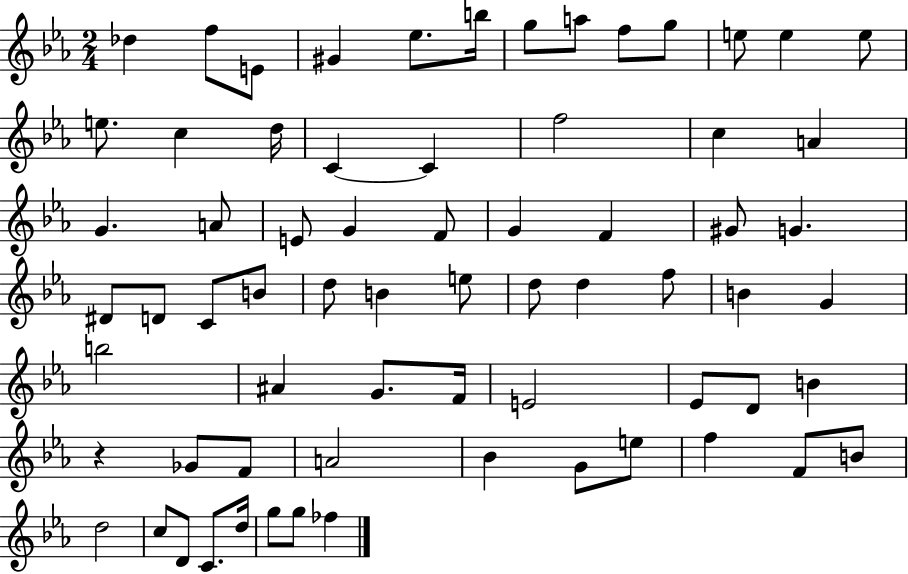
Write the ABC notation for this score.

X:1
T:
M:2/4
L:1/8
K:Eb
_d2 f =E | ^G2 e3/2 =b/2 | g =a f g | =e =e2 =e |
=e3/2 c2 d/2 | C2- C2 | f4 | c2 =A2 |
G3 =A | =E G2 F | G2 F2 | ^G =G3 |
^D =D C =B | d =B2 =e | d d2 f | =B2 G2 |
=b4 | ^A2 G3/2 F/2 | =E4 | E D =B2 |
z2 _G F | =A4 | B2 G =e | f2 F =B |
d4 | c D C3/2 d/2 | g g _f2 |]